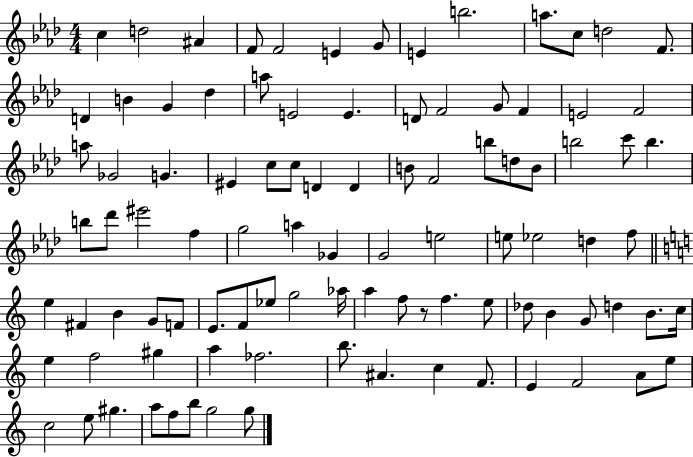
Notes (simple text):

C5/q D5/h A#4/q F4/e F4/h E4/q G4/e E4/q B5/h. A5/e. C5/e D5/h F4/e. D4/q B4/q G4/q Db5/q A5/e E4/h E4/q. D4/e F4/h G4/e F4/q E4/h F4/h A5/e Gb4/h G4/q. E#4/q C5/e C5/e D4/q D4/q B4/e F4/h B5/e D5/e B4/e B5/h C6/e B5/q. B5/e Db6/e E#6/h F5/q G5/h A5/q Gb4/q G4/h E5/h E5/e Eb5/h D5/q F5/e E5/q F#4/q B4/q G4/e F4/e E4/e. F4/e Eb5/e G5/h Ab5/s A5/q F5/e R/e F5/q. E5/e Db5/e B4/q G4/e D5/q B4/e. C5/s E5/q F5/h G#5/q A5/q Fb5/h. B5/e. A#4/q. C5/q F4/e. E4/q F4/h A4/e E5/e C5/h E5/e G#5/q. A5/e F5/e B5/e G5/h G5/e